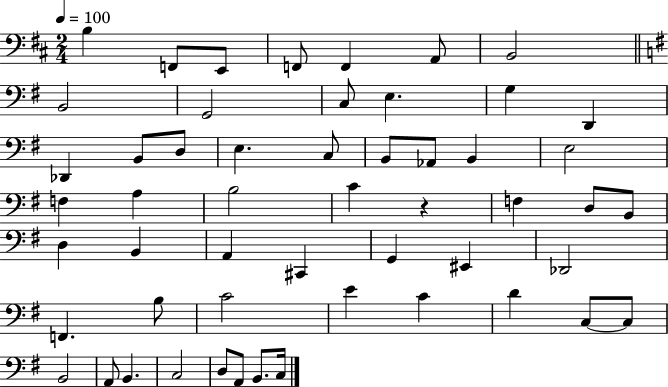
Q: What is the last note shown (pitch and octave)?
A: C3